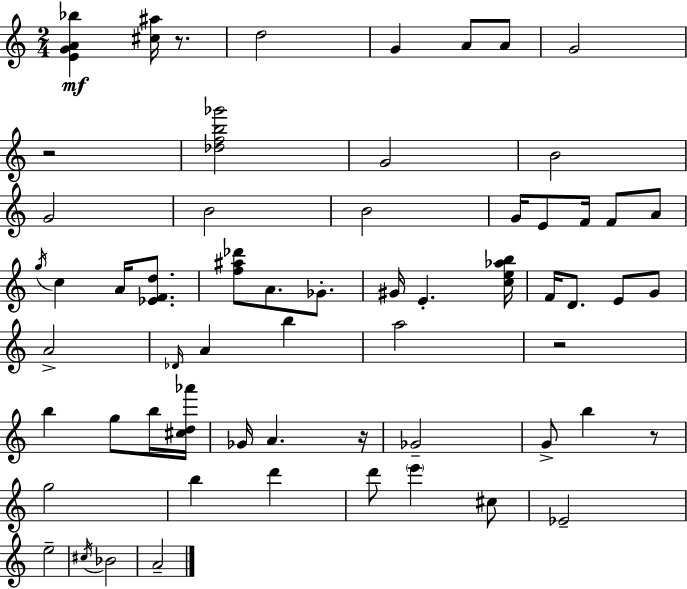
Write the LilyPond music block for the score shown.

{
  \clef treble
  \numericTimeSignature
  \time 2/4
  \key c \major
  <e' g' a' bes''>4\mf <cis'' ais''>16 r8. | d''2 | g'4 a'8 a'8 | g'2 | \break r2 | <des'' f'' b'' ges'''>2 | g'2 | b'2 | \break g'2 | b'2 | b'2 | g'16 e'8 f'16 f'8 a'8 | \break \acciaccatura { g''16 } c''4 a'16 <ees' f' d''>8. | <f'' ais'' des'''>8 a'8. ges'8.-. | gis'16 e'4.-. <c'' e'' aes'' b''>16 | f'16 d'8. e'8 g'8 | \break a'2-> | \grace { des'16 } a'4 b''4 | a''2 | r2 | \break b''4 g''8 b''16 <cis'' d'' aes'''>16 | ges'16 a'4. r16 | ges'2-- | g'8-> b''4 r8 | \break g''2 | b''4 d'''4 | d'''8 \parenthesize e'''4 cis''8 | ees'2-- | \break e''2-- | \acciaccatura { cis''16 } bes'2 | a'2-- | \bar "|."
}